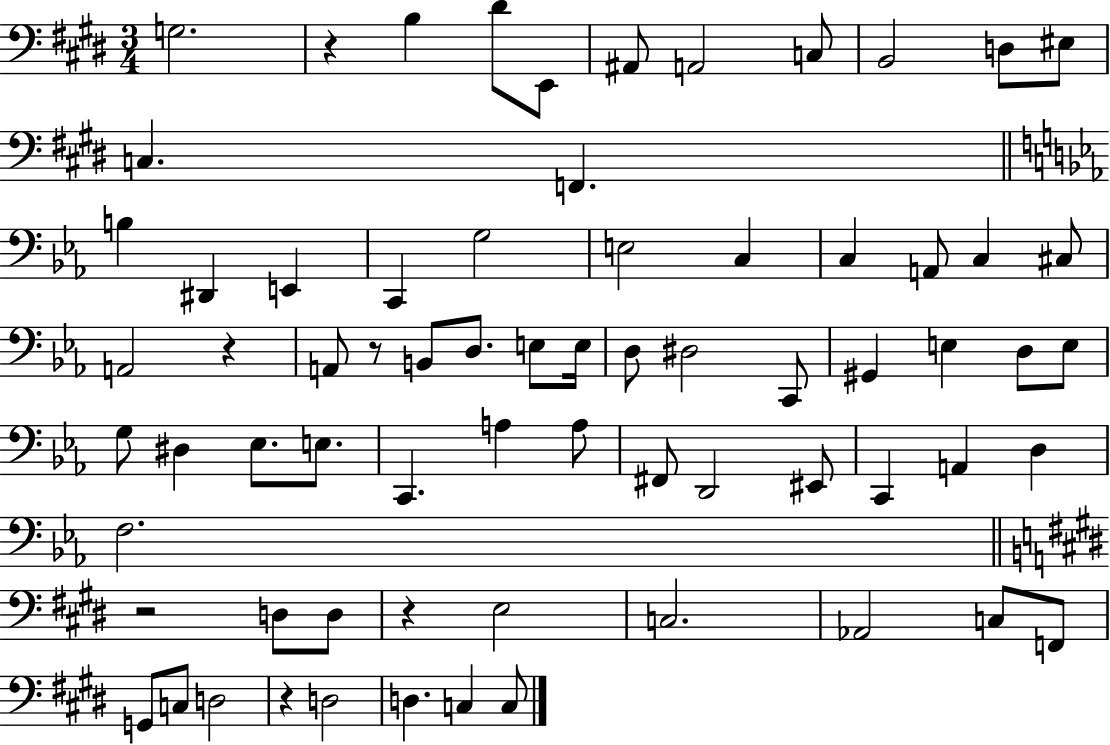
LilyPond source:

{
  \clef bass
  \numericTimeSignature
  \time 3/4
  \key e \major
  g2. | r4 b4 dis'8 e,8 | ais,8 a,2 c8 | b,2 d8 eis8 | \break c4. f,4. | \bar "||" \break \key ees \major b4 dis,4 e,4 | c,4 g2 | e2 c4 | c4 a,8 c4 cis8 | \break a,2 r4 | a,8 r8 b,8 d8. e8 e16 | d8 dis2 c,8 | gis,4 e4 d8 e8 | \break g8 dis4 ees8. e8. | c,4. a4 a8 | fis,8 d,2 eis,8 | c,4 a,4 d4 | \break f2. | \bar "||" \break \key e \major r2 d8 d8 | r4 e2 | c2. | aes,2 c8 f,8 | \break g,8 c8 d2 | r4 d2 | d4. c4 c8 | \bar "|."
}